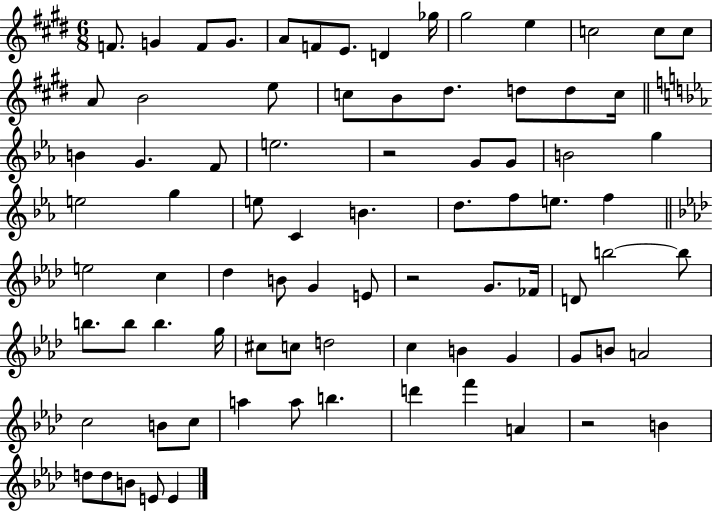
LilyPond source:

{
  \clef treble
  \numericTimeSignature
  \time 6/8
  \key e \major
  f'8. g'4 f'8 g'8. | a'8 f'8 e'8. d'4 ges''16 | gis''2 e''4 | c''2 c''8 c''8 | \break a'8 b'2 e''8 | c''8 b'8 dis''8. d''8 d''8 c''16 | \bar "||" \break \key ees \major b'4 g'4. f'8 | e''2. | r2 g'8 g'8 | b'2 g''4 | \break e''2 g''4 | e''8 c'4 b'4. | d''8. f''8 e''8. f''4 | \bar "||" \break \key aes \major e''2 c''4 | des''4 b'8 g'4 e'8 | r2 g'8. fes'16 | d'8 b''2~ b''8 | \break b''8. b''8 b''4. g''16 | cis''8 c''8 d''2 | c''4 b'4 g'4 | g'8 b'8 a'2 | \break c''2 b'8 c''8 | a''4 a''8 b''4. | d'''4 f'''4 a'4 | r2 b'4 | \break d''8 d''8 b'8 e'8 e'4 | \bar "|."
}